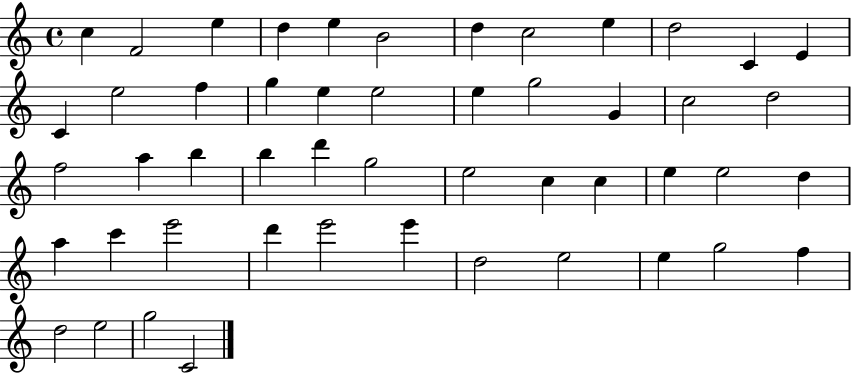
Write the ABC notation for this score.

X:1
T:
M:C
L:1/8
K:C
c2 F4 e2 | d2 e2 B4 | d2 c4 e2 | d4 C2 E2 |
C2 e4 f2 | g2 e2 e4 | e2 g4 G2 | c4 d4 |
f4 a2 b2 | b2 d'2 g4 | e4 c2 c2 | e2 e4 d2 |
a2 c'2 e'4 | d'2 e'4 e'2 | d4 e4 | e2 g4 f2 |
d4 e4 | g4 C4 |]